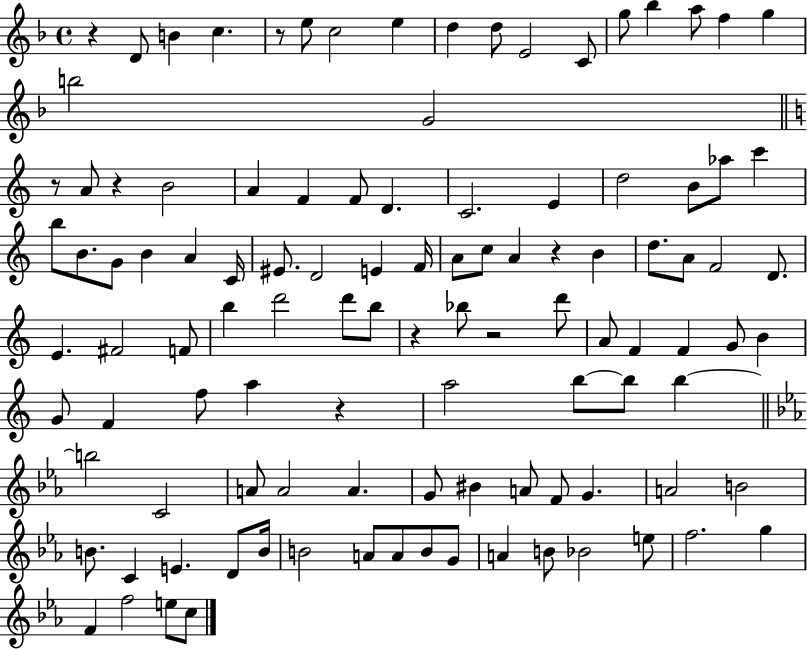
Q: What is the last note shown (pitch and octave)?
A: C5